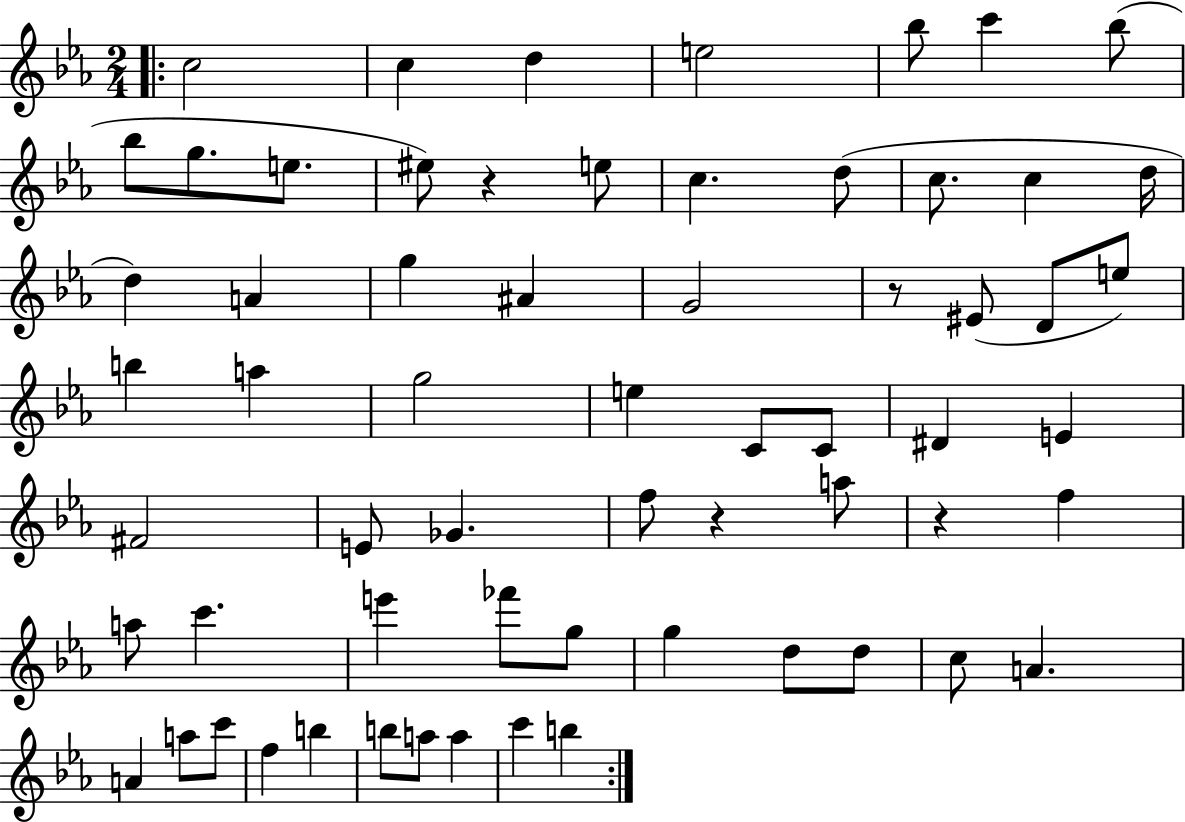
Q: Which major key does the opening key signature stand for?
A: Eb major